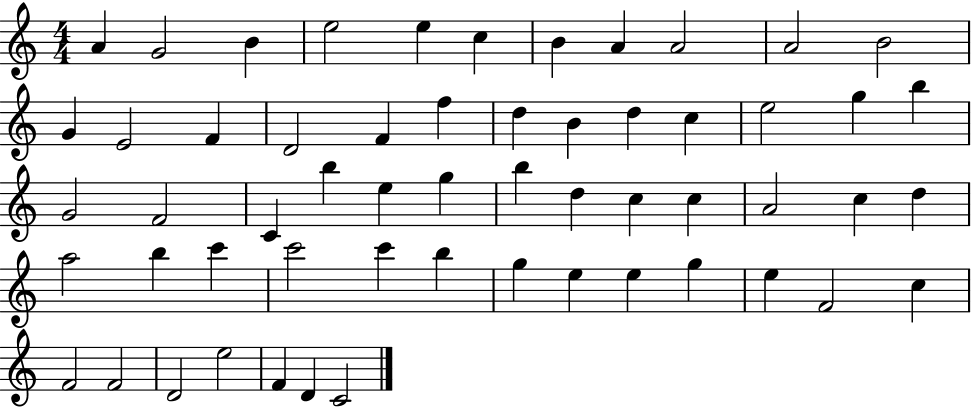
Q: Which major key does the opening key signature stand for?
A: C major